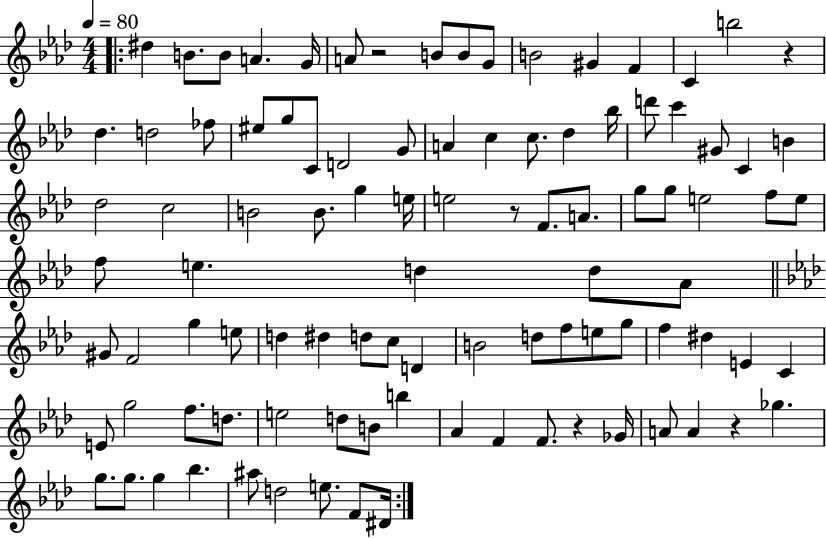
{
  \clef treble
  \numericTimeSignature
  \time 4/4
  \key aes \major
  \tempo 4 = 80
  \repeat volta 2 { \bar ".|:" dis''4 b'8. b'8 a'4. g'16 | a'8 r2 b'8 b'8 g'8 | b'2 gis'4 f'4 | c'4 b''2 r4 | \break des''4. d''2 fes''8 | eis''8 g''8 c'8 d'2 g'8 | a'4 c''4 c''8. des''4 bes''16 | d'''8 c'''4 gis'8 c'4 b'4 | \break des''2 c''2 | b'2 b'8. g''4 e''16 | e''2 r8 f'8. a'8. | g''8 g''8 e''2 f''8 e''8 | \break f''8 e''4. d''4 d''8 aes'8 | \bar "||" \break \key aes \major gis'8 f'2 g''4 e''8 | d''4 dis''4 d''8 c''8 d'4 | b'2 d''8 f''8 e''8 g''8 | f''4 dis''4 e'4 c'4 | \break e'8 g''2 f''8. d''8. | e''2 d''8 b'8 b''4 | aes'4 f'4 f'8. r4 ges'16 | a'8 a'4 r4 ges''4. | \break g''8. g''8. g''4 bes''4. | ais''8 d''2 e''8. f'8 dis'16 | }
}